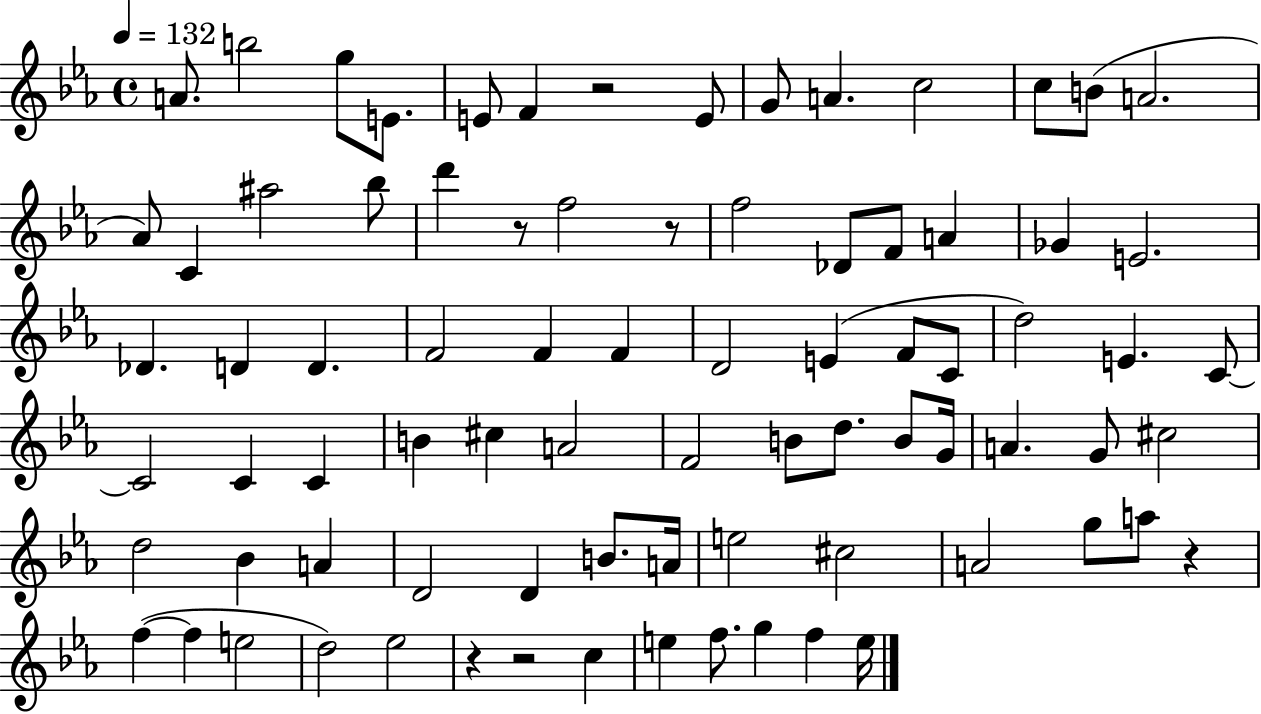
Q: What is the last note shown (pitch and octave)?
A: E5